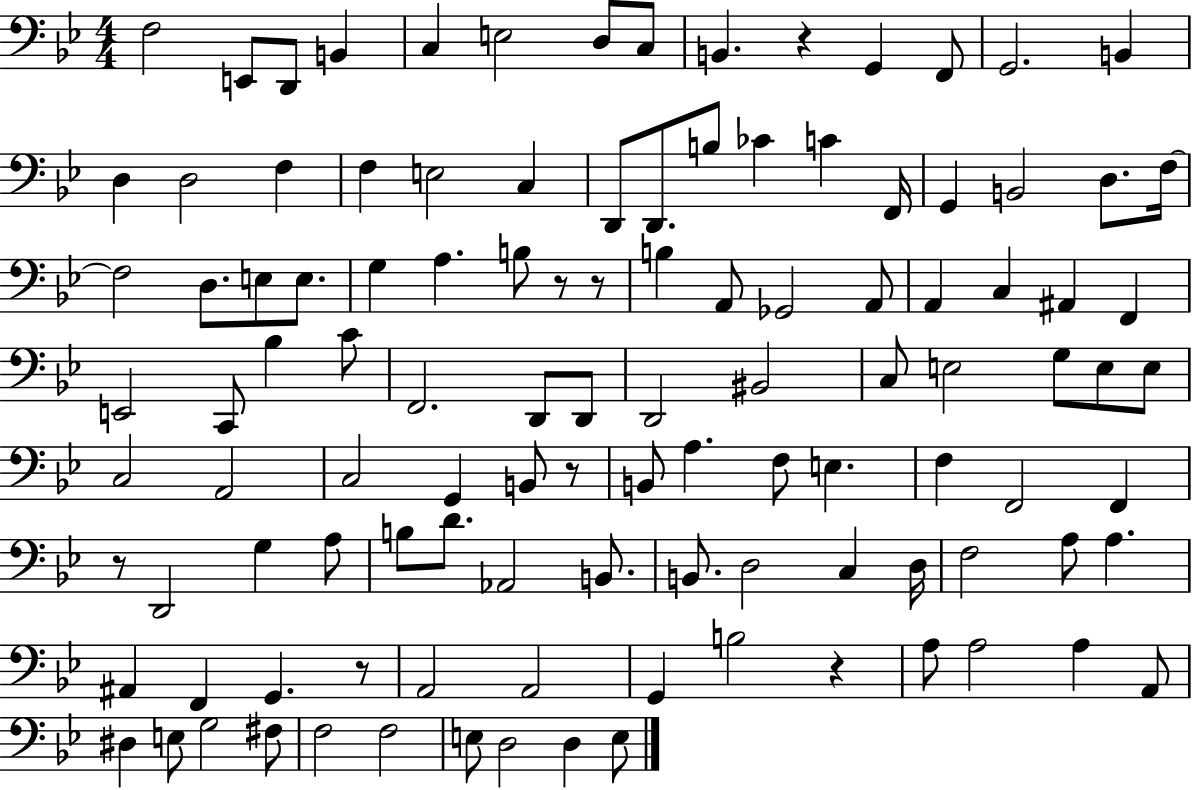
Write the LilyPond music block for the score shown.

{
  \clef bass
  \numericTimeSignature
  \time 4/4
  \key bes \major
  f2 e,8 d,8 b,4 | c4 e2 d8 c8 | b,4. r4 g,4 f,8 | g,2. b,4 | \break d4 d2 f4 | f4 e2 c4 | d,8 d,8. b8 ces'4 c'4 f,16 | g,4 b,2 d8. f16~ | \break f2 d8. e8 e8. | g4 a4. b8 r8 r8 | b4 a,8 ges,2 a,8 | a,4 c4 ais,4 f,4 | \break e,2 c,8 bes4 c'8 | f,2. d,8 d,8 | d,2 bis,2 | c8 e2 g8 e8 e8 | \break c2 a,2 | c2 g,4 b,8 r8 | b,8 a4. f8 e4. | f4 f,2 f,4 | \break r8 d,2 g4 a8 | b8 d'8. aes,2 b,8. | b,8. d2 c4 d16 | f2 a8 a4. | \break ais,4 f,4 g,4. r8 | a,2 a,2 | g,4 b2 r4 | a8 a2 a4 a,8 | \break dis4 e8 g2 fis8 | f2 f2 | e8 d2 d4 e8 | \bar "|."
}